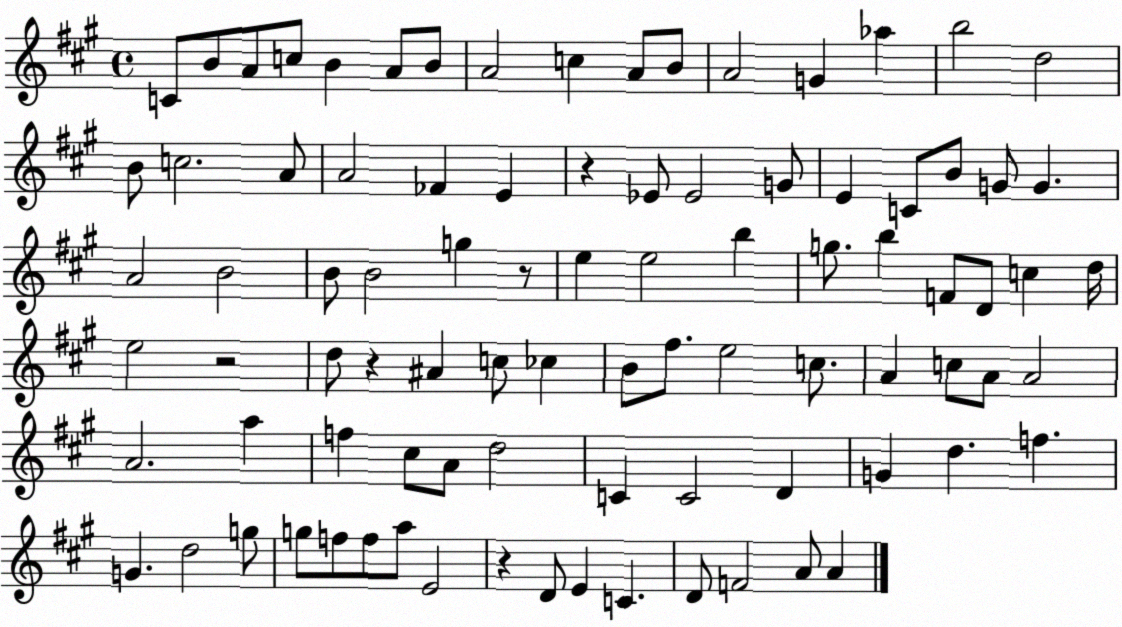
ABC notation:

X:1
T:
M:C
L:1/8
K:A
=C B A =c B2 A B | A4 =c2 A B | A4 =G2 _a2 | b4 d4 |
B =c6 A | A4 _F2 E2 | z2 _E _E4 =G | E2 =C B =G =G3 |
A4 B4 | B B4 =g2 z | e2 e4 b2 | =g3/2 b2 =F D =c2 d/2 |
e4 z4 | d z2 ^A2 =c _c2 | B f3/2 e4 =c3/2 | A2 =c A A4 |
A6 a2 | =f2 c A d4 | =C2 =C4 D2 | =G2 d3 =f3 |
=G3 d4 =g | =g =f =f a E4 | z2 D E2 =C3 | D =F4 A A2 |]